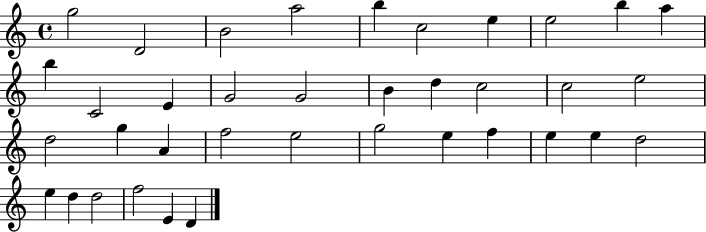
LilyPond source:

{
  \clef treble
  \time 4/4
  \defaultTimeSignature
  \key c \major
  g''2 d'2 | b'2 a''2 | b''4 c''2 e''4 | e''2 b''4 a''4 | \break b''4 c'2 e'4 | g'2 g'2 | b'4 d''4 c''2 | c''2 e''2 | \break d''2 g''4 a'4 | f''2 e''2 | g''2 e''4 f''4 | e''4 e''4 d''2 | \break e''4 d''4 d''2 | f''2 e'4 d'4 | \bar "|."
}